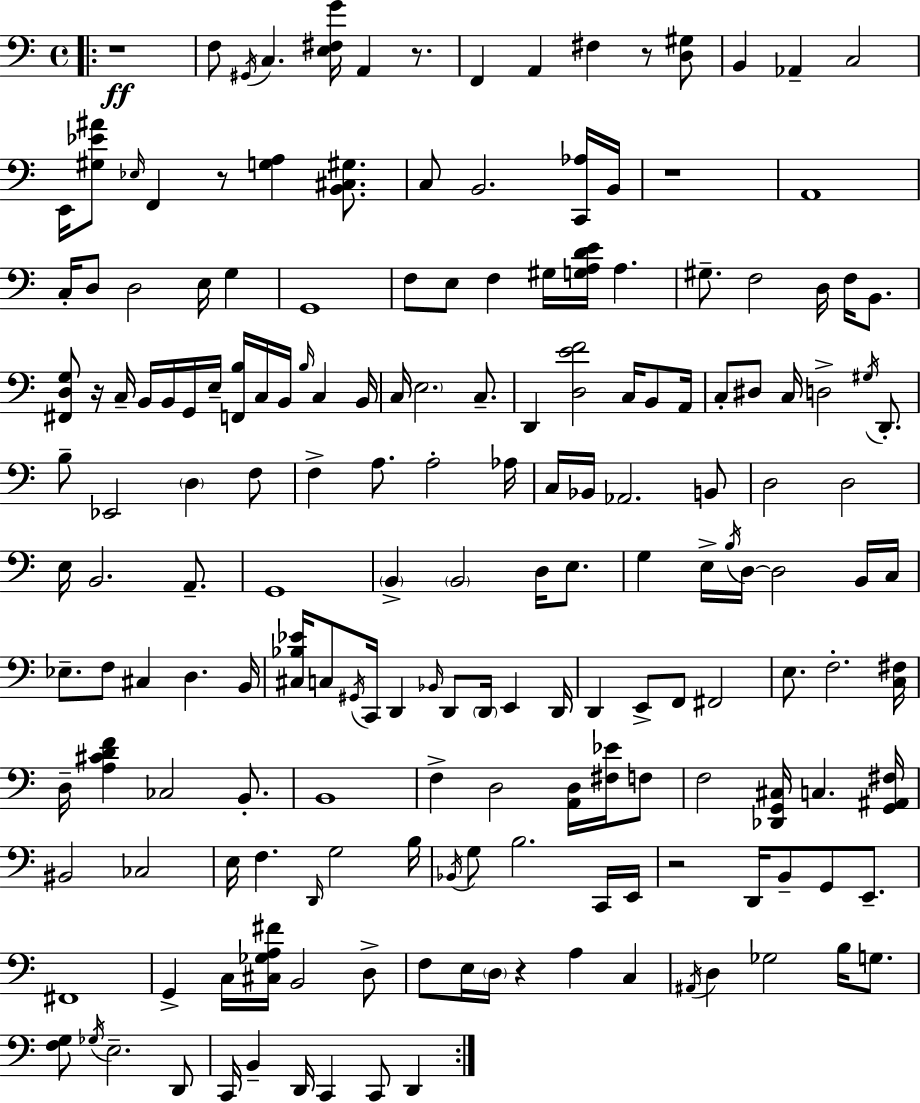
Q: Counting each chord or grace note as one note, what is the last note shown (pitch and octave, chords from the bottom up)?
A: D2